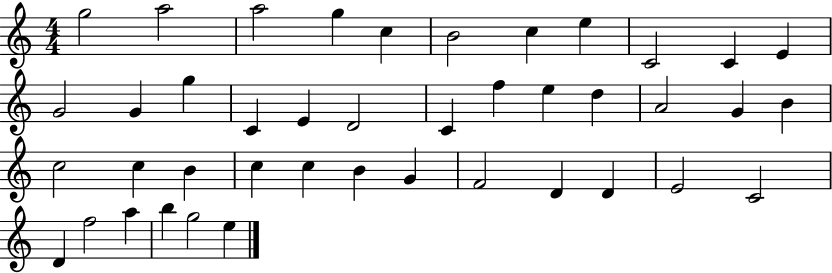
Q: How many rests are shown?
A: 0